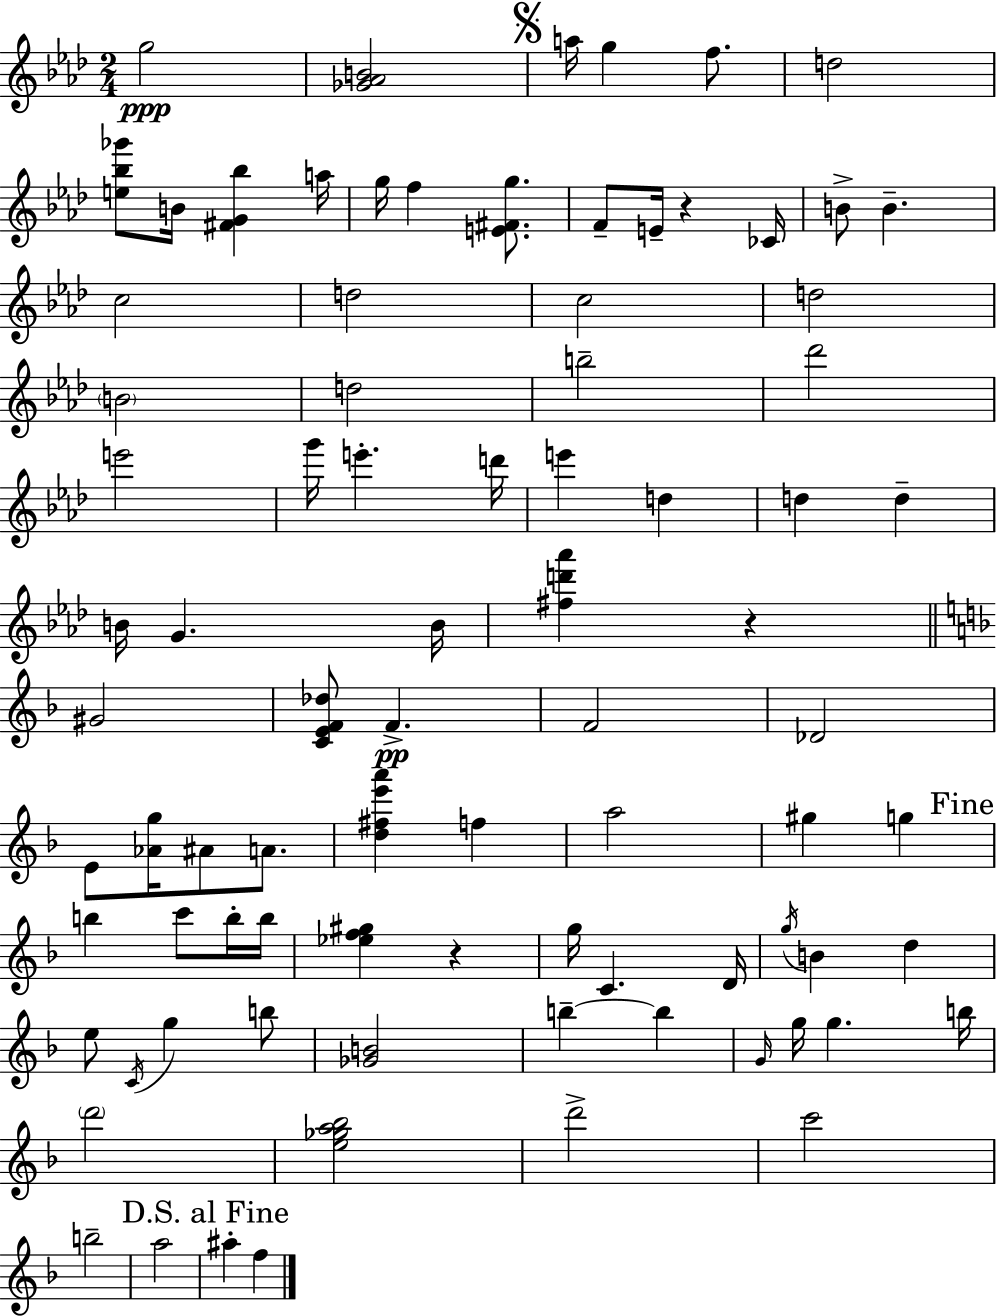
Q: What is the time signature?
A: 2/4